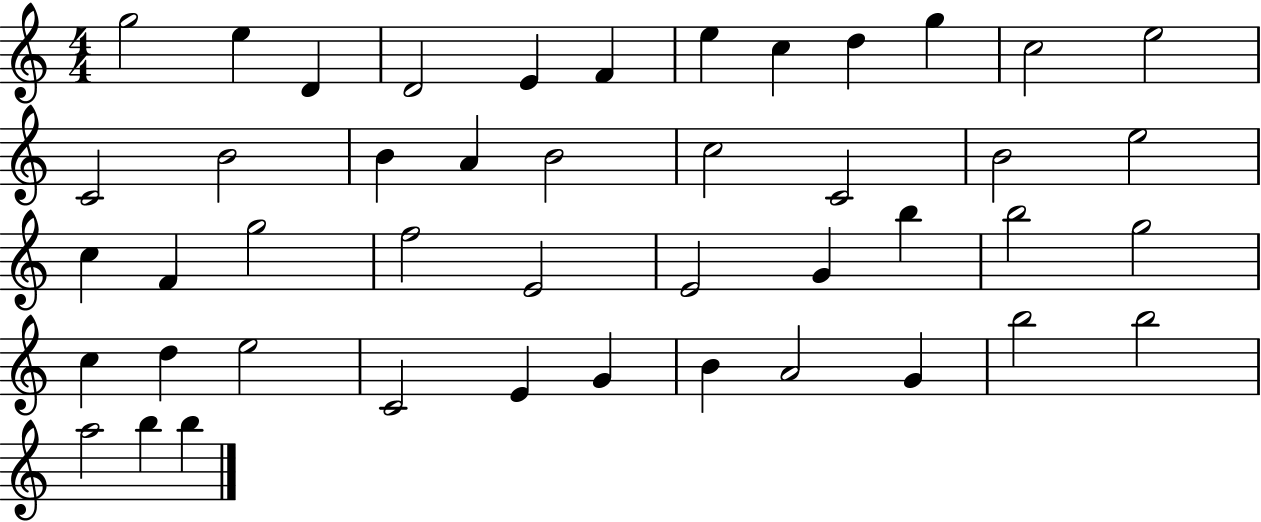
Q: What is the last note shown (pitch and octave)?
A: B5